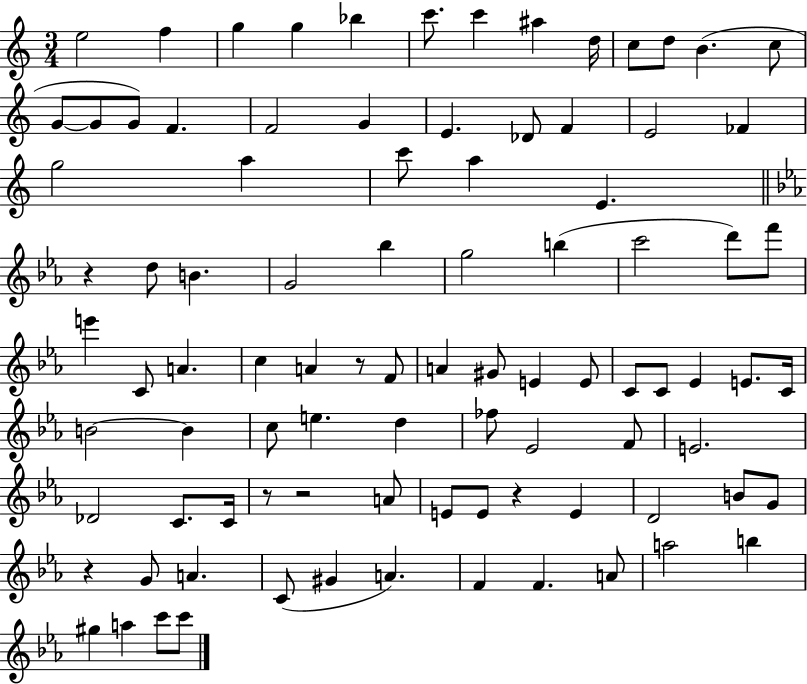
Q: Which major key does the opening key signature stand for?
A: C major